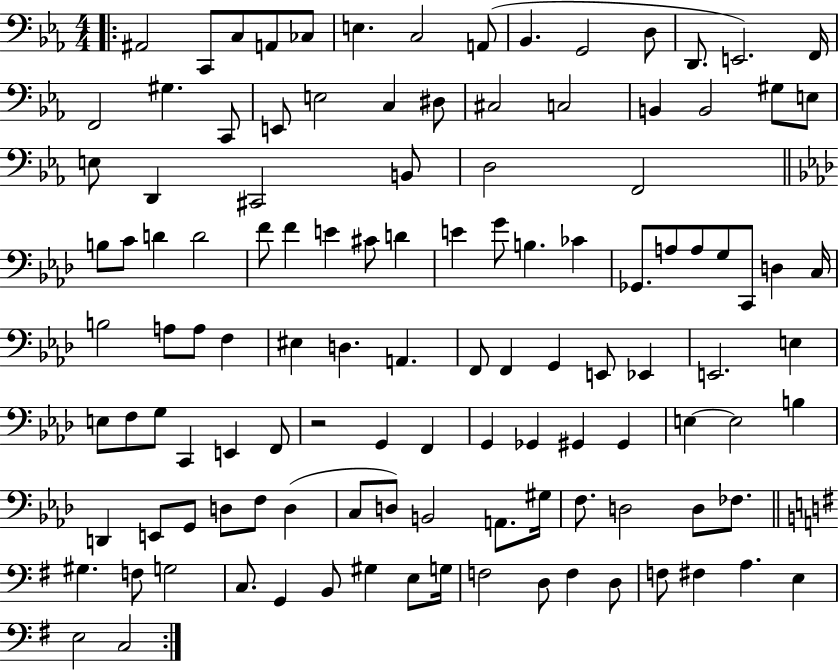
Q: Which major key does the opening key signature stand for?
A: Eb major